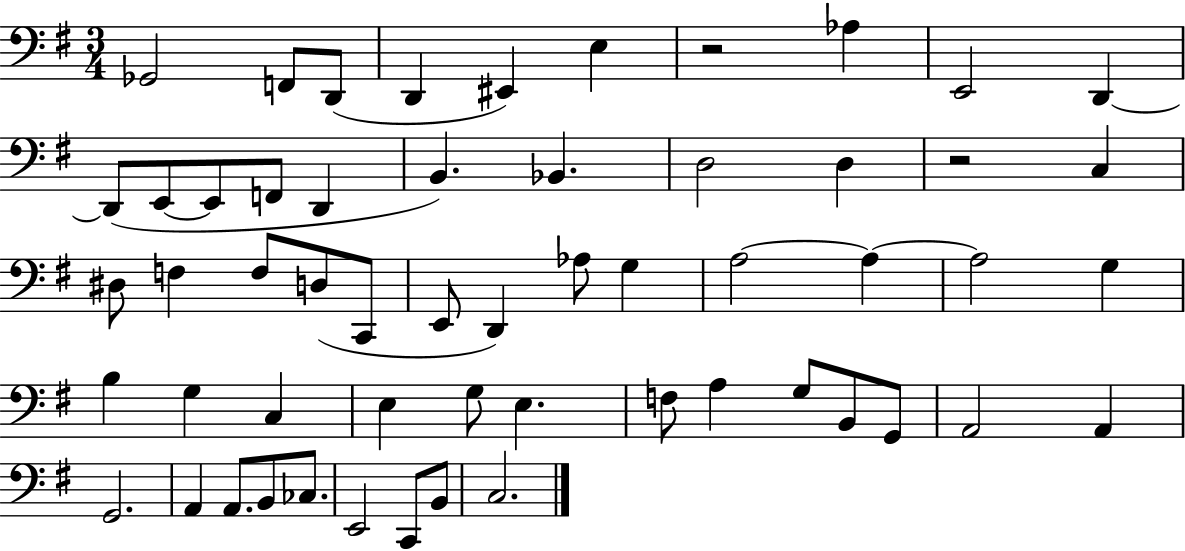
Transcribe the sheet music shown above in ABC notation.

X:1
T:
M:3/4
L:1/8
K:G clef=bass
_G,,4 =F,, (D,, | D,,2 ^E,,2) =E,2 | z4 _A,2 | E,,4 D,,2- |
(D,, E,,- E,, =F,, D,,2 | B,,3) _B,,3 | D,4 D,2 | z4 C,2 |
^D, =F,2 =F, (=D, C,, | E,, D,,2) _A, G,2 | A,4- A,2- | A,4 G,2 |
B,2 G,2 C,2 | E,2 G, E,3 | =F, A,2 G, B,, G,, | A,,4 A,,2 |
G,,6 | A,,2 A,,3/2 B,, _C,3/2 | E,,4 C,, B,, | C,6 |]